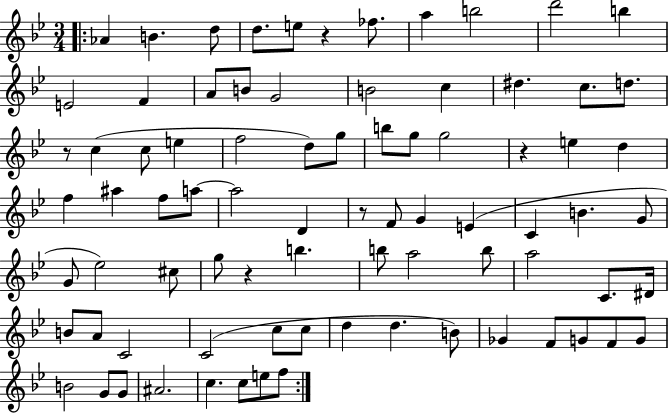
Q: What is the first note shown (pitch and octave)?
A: Ab4